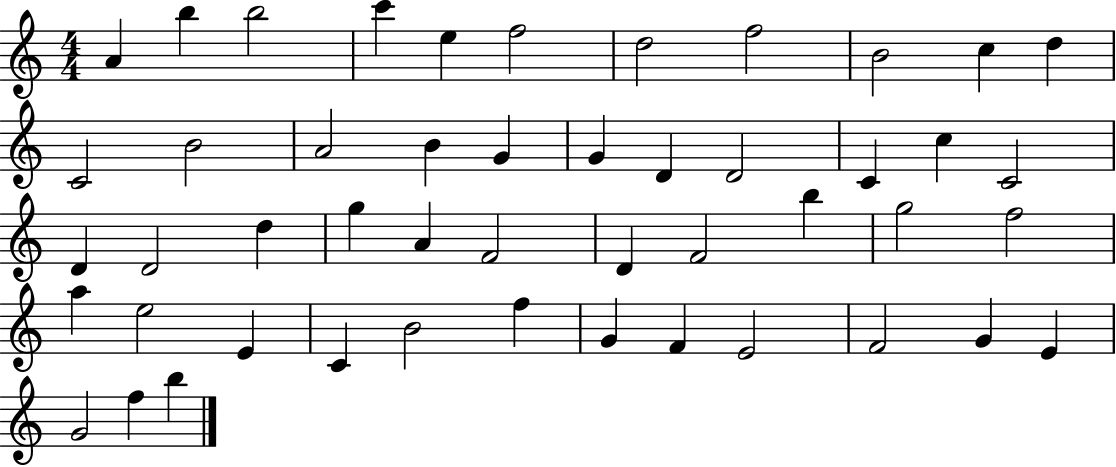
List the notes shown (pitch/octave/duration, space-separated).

A4/q B5/q B5/h C6/q E5/q F5/h D5/h F5/h B4/h C5/q D5/q C4/h B4/h A4/h B4/q G4/q G4/q D4/q D4/h C4/q C5/q C4/h D4/q D4/h D5/q G5/q A4/q F4/h D4/q F4/h B5/q G5/h F5/h A5/q E5/h E4/q C4/q B4/h F5/q G4/q F4/q E4/h F4/h G4/q E4/q G4/h F5/q B5/q